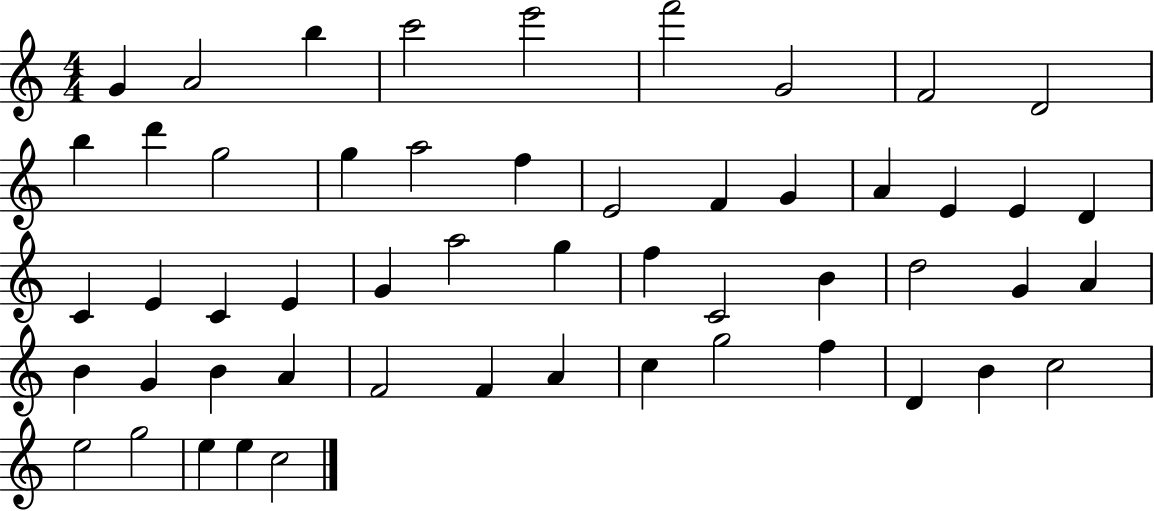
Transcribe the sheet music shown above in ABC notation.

X:1
T:
M:4/4
L:1/8
K:C
G2 A4 b2 | c'4 e'4 | f'4 G4 | F4 D4 |
b2 d'2 g4 | g2 a4 f2 | E4 F2 G2 | A2 E2 E2 D2 |
C2 E2 C2 E2 | G2 a4 g2 | f2 C4 B2 | d4 G2 A2 |
B2 G2 B2 A2 | F4 F2 A2 | c2 g4 f2 | D2 B2 c4 |
e4 g4 | e2 e2 c4 |]